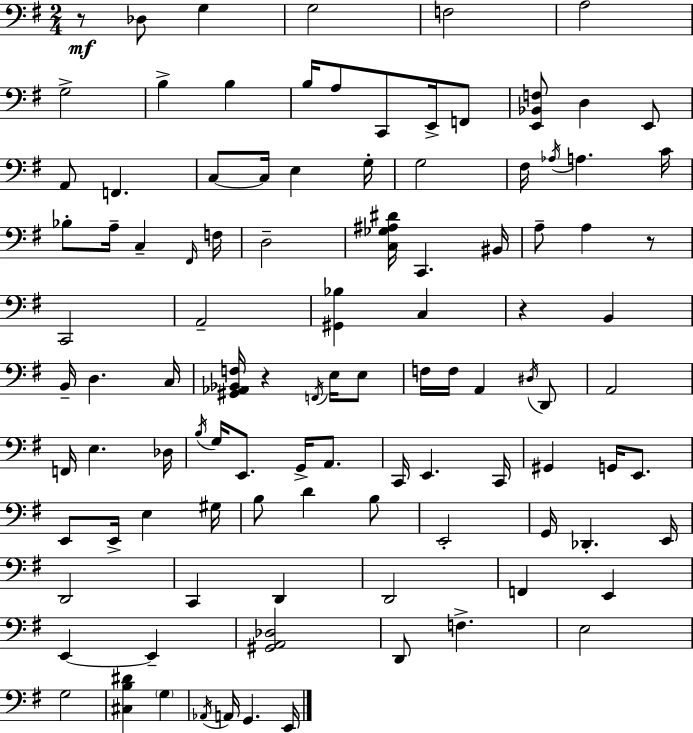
{
  \clef bass
  \numericTimeSignature
  \time 2/4
  \key e \minor
  r8\mf des8 g4 | g2 | f2 | a2 | \break g2-> | b4-> b4 | b16 a8 c,8 e,16-> f,8 | <e, bes, f>8 d4 e,8 | \break a,8 f,4. | c8~ c16 e4 g16-. | g2 | fis16 \acciaccatura { aes16 } a4. c'16 | \break bes8-. a16-- c4-- \grace { fis,16 } f16 | d2-- | <c ges ais dis'>16 c,4. bis,16 | a8-- a4 r8 | \break c,2 | a,2-- | <gis, bes>4 c4 | r4 b,4 | \break b,16-- d4. c16 | <gis, aes, bes, f>16 r4 \acciaccatura { f,16 } e16 e8 | f16 f16 a,4 \acciaccatura { dis16 } d,8 | a,2 | \break f,16 e4. des16 | \acciaccatura { b16 } g16 e,8. g,16-> a,8. | c,16 e,4. c,16 | gis,4 g,16 e,8. | \break e,8 e,16-> e4 gis16 | b8 d'4 b8 | e,2-. | g,16 des,4.-. e,16 | \break d,2 | c,4 d,4 | d,2 | f,4 e,4 | \break e,4~ e,4-- | <gis, a, des>2 | d,8 f4.-> | e2 | \break g2 | <cis b dis'>4 \parenthesize g4 | \acciaccatura { aes,16 } a,16 g,4. e,16 | \bar "|."
}